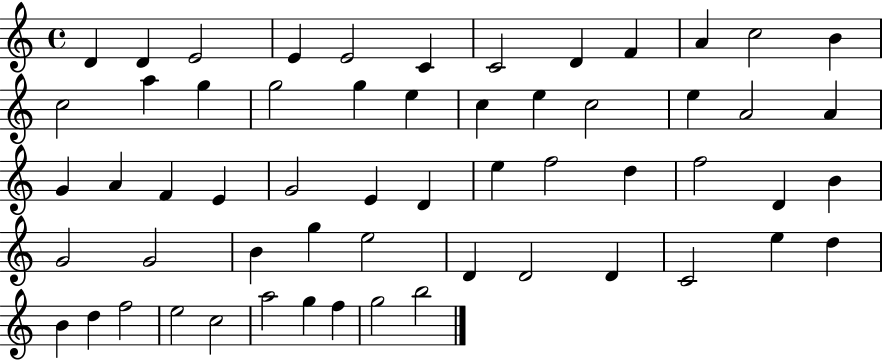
D4/q D4/q E4/h E4/q E4/h C4/q C4/h D4/q F4/q A4/q C5/h B4/q C5/h A5/q G5/q G5/h G5/q E5/q C5/q E5/q C5/h E5/q A4/h A4/q G4/q A4/q F4/q E4/q G4/h E4/q D4/q E5/q F5/h D5/q F5/h D4/q B4/q G4/h G4/h B4/q G5/q E5/h D4/q D4/h D4/q C4/h E5/q D5/q B4/q D5/q F5/h E5/h C5/h A5/h G5/q F5/q G5/h B5/h